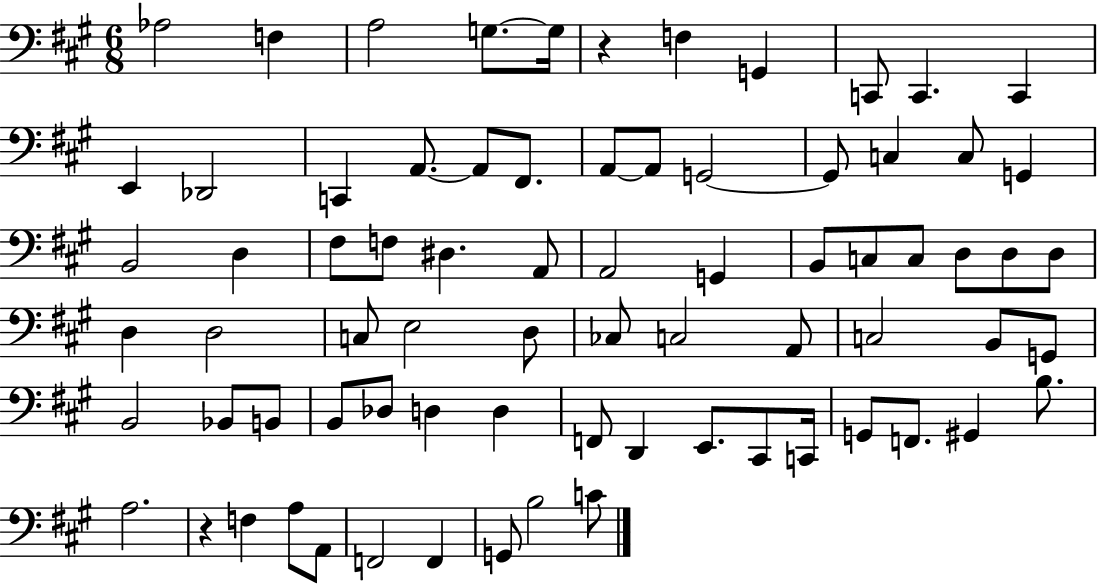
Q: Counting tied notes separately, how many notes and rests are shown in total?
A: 75